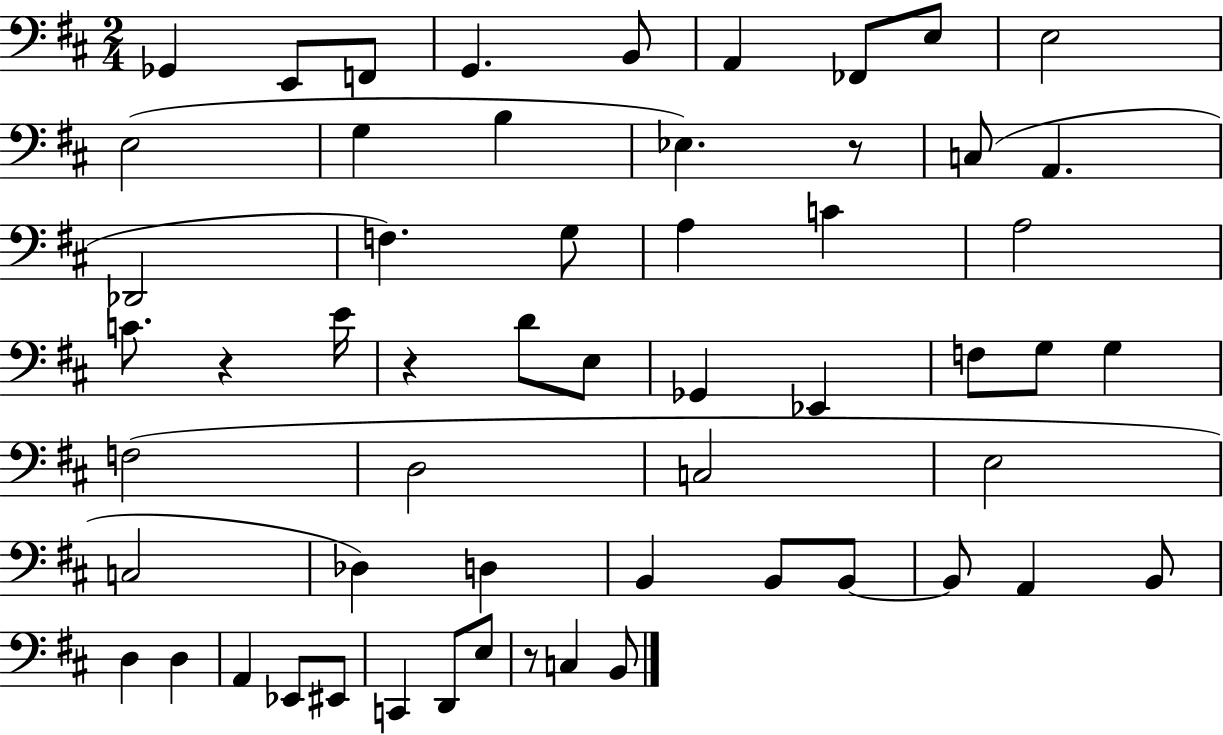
Gb2/q E2/e F2/e G2/q. B2/e A2/q Fb2/e E3/e E3/h E3/h G3/q B3/q Eb3/q. R/e C3/e A2/q. Db2/h F3/q. G3/e A3/q C4/q A3/h C4/e. R/q E4/s R/q D4/e E3/e Gb2/q Eb2/q F3/e G3/e G3/q F3/h D3/h C3/h E3/h C3/h Db3/q D3/q B2/q B2/e B2/e B2/e A2/q B2/e D3/q D3/q A2/q Eb2/e E#2/e C2/q D2/e E3/e R/e C3/q B2/e